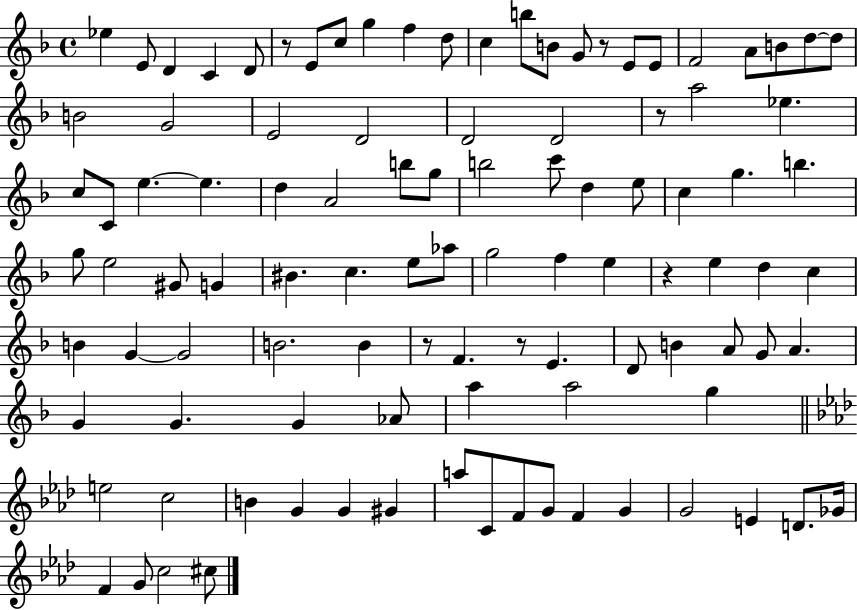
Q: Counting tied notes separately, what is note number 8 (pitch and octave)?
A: G5